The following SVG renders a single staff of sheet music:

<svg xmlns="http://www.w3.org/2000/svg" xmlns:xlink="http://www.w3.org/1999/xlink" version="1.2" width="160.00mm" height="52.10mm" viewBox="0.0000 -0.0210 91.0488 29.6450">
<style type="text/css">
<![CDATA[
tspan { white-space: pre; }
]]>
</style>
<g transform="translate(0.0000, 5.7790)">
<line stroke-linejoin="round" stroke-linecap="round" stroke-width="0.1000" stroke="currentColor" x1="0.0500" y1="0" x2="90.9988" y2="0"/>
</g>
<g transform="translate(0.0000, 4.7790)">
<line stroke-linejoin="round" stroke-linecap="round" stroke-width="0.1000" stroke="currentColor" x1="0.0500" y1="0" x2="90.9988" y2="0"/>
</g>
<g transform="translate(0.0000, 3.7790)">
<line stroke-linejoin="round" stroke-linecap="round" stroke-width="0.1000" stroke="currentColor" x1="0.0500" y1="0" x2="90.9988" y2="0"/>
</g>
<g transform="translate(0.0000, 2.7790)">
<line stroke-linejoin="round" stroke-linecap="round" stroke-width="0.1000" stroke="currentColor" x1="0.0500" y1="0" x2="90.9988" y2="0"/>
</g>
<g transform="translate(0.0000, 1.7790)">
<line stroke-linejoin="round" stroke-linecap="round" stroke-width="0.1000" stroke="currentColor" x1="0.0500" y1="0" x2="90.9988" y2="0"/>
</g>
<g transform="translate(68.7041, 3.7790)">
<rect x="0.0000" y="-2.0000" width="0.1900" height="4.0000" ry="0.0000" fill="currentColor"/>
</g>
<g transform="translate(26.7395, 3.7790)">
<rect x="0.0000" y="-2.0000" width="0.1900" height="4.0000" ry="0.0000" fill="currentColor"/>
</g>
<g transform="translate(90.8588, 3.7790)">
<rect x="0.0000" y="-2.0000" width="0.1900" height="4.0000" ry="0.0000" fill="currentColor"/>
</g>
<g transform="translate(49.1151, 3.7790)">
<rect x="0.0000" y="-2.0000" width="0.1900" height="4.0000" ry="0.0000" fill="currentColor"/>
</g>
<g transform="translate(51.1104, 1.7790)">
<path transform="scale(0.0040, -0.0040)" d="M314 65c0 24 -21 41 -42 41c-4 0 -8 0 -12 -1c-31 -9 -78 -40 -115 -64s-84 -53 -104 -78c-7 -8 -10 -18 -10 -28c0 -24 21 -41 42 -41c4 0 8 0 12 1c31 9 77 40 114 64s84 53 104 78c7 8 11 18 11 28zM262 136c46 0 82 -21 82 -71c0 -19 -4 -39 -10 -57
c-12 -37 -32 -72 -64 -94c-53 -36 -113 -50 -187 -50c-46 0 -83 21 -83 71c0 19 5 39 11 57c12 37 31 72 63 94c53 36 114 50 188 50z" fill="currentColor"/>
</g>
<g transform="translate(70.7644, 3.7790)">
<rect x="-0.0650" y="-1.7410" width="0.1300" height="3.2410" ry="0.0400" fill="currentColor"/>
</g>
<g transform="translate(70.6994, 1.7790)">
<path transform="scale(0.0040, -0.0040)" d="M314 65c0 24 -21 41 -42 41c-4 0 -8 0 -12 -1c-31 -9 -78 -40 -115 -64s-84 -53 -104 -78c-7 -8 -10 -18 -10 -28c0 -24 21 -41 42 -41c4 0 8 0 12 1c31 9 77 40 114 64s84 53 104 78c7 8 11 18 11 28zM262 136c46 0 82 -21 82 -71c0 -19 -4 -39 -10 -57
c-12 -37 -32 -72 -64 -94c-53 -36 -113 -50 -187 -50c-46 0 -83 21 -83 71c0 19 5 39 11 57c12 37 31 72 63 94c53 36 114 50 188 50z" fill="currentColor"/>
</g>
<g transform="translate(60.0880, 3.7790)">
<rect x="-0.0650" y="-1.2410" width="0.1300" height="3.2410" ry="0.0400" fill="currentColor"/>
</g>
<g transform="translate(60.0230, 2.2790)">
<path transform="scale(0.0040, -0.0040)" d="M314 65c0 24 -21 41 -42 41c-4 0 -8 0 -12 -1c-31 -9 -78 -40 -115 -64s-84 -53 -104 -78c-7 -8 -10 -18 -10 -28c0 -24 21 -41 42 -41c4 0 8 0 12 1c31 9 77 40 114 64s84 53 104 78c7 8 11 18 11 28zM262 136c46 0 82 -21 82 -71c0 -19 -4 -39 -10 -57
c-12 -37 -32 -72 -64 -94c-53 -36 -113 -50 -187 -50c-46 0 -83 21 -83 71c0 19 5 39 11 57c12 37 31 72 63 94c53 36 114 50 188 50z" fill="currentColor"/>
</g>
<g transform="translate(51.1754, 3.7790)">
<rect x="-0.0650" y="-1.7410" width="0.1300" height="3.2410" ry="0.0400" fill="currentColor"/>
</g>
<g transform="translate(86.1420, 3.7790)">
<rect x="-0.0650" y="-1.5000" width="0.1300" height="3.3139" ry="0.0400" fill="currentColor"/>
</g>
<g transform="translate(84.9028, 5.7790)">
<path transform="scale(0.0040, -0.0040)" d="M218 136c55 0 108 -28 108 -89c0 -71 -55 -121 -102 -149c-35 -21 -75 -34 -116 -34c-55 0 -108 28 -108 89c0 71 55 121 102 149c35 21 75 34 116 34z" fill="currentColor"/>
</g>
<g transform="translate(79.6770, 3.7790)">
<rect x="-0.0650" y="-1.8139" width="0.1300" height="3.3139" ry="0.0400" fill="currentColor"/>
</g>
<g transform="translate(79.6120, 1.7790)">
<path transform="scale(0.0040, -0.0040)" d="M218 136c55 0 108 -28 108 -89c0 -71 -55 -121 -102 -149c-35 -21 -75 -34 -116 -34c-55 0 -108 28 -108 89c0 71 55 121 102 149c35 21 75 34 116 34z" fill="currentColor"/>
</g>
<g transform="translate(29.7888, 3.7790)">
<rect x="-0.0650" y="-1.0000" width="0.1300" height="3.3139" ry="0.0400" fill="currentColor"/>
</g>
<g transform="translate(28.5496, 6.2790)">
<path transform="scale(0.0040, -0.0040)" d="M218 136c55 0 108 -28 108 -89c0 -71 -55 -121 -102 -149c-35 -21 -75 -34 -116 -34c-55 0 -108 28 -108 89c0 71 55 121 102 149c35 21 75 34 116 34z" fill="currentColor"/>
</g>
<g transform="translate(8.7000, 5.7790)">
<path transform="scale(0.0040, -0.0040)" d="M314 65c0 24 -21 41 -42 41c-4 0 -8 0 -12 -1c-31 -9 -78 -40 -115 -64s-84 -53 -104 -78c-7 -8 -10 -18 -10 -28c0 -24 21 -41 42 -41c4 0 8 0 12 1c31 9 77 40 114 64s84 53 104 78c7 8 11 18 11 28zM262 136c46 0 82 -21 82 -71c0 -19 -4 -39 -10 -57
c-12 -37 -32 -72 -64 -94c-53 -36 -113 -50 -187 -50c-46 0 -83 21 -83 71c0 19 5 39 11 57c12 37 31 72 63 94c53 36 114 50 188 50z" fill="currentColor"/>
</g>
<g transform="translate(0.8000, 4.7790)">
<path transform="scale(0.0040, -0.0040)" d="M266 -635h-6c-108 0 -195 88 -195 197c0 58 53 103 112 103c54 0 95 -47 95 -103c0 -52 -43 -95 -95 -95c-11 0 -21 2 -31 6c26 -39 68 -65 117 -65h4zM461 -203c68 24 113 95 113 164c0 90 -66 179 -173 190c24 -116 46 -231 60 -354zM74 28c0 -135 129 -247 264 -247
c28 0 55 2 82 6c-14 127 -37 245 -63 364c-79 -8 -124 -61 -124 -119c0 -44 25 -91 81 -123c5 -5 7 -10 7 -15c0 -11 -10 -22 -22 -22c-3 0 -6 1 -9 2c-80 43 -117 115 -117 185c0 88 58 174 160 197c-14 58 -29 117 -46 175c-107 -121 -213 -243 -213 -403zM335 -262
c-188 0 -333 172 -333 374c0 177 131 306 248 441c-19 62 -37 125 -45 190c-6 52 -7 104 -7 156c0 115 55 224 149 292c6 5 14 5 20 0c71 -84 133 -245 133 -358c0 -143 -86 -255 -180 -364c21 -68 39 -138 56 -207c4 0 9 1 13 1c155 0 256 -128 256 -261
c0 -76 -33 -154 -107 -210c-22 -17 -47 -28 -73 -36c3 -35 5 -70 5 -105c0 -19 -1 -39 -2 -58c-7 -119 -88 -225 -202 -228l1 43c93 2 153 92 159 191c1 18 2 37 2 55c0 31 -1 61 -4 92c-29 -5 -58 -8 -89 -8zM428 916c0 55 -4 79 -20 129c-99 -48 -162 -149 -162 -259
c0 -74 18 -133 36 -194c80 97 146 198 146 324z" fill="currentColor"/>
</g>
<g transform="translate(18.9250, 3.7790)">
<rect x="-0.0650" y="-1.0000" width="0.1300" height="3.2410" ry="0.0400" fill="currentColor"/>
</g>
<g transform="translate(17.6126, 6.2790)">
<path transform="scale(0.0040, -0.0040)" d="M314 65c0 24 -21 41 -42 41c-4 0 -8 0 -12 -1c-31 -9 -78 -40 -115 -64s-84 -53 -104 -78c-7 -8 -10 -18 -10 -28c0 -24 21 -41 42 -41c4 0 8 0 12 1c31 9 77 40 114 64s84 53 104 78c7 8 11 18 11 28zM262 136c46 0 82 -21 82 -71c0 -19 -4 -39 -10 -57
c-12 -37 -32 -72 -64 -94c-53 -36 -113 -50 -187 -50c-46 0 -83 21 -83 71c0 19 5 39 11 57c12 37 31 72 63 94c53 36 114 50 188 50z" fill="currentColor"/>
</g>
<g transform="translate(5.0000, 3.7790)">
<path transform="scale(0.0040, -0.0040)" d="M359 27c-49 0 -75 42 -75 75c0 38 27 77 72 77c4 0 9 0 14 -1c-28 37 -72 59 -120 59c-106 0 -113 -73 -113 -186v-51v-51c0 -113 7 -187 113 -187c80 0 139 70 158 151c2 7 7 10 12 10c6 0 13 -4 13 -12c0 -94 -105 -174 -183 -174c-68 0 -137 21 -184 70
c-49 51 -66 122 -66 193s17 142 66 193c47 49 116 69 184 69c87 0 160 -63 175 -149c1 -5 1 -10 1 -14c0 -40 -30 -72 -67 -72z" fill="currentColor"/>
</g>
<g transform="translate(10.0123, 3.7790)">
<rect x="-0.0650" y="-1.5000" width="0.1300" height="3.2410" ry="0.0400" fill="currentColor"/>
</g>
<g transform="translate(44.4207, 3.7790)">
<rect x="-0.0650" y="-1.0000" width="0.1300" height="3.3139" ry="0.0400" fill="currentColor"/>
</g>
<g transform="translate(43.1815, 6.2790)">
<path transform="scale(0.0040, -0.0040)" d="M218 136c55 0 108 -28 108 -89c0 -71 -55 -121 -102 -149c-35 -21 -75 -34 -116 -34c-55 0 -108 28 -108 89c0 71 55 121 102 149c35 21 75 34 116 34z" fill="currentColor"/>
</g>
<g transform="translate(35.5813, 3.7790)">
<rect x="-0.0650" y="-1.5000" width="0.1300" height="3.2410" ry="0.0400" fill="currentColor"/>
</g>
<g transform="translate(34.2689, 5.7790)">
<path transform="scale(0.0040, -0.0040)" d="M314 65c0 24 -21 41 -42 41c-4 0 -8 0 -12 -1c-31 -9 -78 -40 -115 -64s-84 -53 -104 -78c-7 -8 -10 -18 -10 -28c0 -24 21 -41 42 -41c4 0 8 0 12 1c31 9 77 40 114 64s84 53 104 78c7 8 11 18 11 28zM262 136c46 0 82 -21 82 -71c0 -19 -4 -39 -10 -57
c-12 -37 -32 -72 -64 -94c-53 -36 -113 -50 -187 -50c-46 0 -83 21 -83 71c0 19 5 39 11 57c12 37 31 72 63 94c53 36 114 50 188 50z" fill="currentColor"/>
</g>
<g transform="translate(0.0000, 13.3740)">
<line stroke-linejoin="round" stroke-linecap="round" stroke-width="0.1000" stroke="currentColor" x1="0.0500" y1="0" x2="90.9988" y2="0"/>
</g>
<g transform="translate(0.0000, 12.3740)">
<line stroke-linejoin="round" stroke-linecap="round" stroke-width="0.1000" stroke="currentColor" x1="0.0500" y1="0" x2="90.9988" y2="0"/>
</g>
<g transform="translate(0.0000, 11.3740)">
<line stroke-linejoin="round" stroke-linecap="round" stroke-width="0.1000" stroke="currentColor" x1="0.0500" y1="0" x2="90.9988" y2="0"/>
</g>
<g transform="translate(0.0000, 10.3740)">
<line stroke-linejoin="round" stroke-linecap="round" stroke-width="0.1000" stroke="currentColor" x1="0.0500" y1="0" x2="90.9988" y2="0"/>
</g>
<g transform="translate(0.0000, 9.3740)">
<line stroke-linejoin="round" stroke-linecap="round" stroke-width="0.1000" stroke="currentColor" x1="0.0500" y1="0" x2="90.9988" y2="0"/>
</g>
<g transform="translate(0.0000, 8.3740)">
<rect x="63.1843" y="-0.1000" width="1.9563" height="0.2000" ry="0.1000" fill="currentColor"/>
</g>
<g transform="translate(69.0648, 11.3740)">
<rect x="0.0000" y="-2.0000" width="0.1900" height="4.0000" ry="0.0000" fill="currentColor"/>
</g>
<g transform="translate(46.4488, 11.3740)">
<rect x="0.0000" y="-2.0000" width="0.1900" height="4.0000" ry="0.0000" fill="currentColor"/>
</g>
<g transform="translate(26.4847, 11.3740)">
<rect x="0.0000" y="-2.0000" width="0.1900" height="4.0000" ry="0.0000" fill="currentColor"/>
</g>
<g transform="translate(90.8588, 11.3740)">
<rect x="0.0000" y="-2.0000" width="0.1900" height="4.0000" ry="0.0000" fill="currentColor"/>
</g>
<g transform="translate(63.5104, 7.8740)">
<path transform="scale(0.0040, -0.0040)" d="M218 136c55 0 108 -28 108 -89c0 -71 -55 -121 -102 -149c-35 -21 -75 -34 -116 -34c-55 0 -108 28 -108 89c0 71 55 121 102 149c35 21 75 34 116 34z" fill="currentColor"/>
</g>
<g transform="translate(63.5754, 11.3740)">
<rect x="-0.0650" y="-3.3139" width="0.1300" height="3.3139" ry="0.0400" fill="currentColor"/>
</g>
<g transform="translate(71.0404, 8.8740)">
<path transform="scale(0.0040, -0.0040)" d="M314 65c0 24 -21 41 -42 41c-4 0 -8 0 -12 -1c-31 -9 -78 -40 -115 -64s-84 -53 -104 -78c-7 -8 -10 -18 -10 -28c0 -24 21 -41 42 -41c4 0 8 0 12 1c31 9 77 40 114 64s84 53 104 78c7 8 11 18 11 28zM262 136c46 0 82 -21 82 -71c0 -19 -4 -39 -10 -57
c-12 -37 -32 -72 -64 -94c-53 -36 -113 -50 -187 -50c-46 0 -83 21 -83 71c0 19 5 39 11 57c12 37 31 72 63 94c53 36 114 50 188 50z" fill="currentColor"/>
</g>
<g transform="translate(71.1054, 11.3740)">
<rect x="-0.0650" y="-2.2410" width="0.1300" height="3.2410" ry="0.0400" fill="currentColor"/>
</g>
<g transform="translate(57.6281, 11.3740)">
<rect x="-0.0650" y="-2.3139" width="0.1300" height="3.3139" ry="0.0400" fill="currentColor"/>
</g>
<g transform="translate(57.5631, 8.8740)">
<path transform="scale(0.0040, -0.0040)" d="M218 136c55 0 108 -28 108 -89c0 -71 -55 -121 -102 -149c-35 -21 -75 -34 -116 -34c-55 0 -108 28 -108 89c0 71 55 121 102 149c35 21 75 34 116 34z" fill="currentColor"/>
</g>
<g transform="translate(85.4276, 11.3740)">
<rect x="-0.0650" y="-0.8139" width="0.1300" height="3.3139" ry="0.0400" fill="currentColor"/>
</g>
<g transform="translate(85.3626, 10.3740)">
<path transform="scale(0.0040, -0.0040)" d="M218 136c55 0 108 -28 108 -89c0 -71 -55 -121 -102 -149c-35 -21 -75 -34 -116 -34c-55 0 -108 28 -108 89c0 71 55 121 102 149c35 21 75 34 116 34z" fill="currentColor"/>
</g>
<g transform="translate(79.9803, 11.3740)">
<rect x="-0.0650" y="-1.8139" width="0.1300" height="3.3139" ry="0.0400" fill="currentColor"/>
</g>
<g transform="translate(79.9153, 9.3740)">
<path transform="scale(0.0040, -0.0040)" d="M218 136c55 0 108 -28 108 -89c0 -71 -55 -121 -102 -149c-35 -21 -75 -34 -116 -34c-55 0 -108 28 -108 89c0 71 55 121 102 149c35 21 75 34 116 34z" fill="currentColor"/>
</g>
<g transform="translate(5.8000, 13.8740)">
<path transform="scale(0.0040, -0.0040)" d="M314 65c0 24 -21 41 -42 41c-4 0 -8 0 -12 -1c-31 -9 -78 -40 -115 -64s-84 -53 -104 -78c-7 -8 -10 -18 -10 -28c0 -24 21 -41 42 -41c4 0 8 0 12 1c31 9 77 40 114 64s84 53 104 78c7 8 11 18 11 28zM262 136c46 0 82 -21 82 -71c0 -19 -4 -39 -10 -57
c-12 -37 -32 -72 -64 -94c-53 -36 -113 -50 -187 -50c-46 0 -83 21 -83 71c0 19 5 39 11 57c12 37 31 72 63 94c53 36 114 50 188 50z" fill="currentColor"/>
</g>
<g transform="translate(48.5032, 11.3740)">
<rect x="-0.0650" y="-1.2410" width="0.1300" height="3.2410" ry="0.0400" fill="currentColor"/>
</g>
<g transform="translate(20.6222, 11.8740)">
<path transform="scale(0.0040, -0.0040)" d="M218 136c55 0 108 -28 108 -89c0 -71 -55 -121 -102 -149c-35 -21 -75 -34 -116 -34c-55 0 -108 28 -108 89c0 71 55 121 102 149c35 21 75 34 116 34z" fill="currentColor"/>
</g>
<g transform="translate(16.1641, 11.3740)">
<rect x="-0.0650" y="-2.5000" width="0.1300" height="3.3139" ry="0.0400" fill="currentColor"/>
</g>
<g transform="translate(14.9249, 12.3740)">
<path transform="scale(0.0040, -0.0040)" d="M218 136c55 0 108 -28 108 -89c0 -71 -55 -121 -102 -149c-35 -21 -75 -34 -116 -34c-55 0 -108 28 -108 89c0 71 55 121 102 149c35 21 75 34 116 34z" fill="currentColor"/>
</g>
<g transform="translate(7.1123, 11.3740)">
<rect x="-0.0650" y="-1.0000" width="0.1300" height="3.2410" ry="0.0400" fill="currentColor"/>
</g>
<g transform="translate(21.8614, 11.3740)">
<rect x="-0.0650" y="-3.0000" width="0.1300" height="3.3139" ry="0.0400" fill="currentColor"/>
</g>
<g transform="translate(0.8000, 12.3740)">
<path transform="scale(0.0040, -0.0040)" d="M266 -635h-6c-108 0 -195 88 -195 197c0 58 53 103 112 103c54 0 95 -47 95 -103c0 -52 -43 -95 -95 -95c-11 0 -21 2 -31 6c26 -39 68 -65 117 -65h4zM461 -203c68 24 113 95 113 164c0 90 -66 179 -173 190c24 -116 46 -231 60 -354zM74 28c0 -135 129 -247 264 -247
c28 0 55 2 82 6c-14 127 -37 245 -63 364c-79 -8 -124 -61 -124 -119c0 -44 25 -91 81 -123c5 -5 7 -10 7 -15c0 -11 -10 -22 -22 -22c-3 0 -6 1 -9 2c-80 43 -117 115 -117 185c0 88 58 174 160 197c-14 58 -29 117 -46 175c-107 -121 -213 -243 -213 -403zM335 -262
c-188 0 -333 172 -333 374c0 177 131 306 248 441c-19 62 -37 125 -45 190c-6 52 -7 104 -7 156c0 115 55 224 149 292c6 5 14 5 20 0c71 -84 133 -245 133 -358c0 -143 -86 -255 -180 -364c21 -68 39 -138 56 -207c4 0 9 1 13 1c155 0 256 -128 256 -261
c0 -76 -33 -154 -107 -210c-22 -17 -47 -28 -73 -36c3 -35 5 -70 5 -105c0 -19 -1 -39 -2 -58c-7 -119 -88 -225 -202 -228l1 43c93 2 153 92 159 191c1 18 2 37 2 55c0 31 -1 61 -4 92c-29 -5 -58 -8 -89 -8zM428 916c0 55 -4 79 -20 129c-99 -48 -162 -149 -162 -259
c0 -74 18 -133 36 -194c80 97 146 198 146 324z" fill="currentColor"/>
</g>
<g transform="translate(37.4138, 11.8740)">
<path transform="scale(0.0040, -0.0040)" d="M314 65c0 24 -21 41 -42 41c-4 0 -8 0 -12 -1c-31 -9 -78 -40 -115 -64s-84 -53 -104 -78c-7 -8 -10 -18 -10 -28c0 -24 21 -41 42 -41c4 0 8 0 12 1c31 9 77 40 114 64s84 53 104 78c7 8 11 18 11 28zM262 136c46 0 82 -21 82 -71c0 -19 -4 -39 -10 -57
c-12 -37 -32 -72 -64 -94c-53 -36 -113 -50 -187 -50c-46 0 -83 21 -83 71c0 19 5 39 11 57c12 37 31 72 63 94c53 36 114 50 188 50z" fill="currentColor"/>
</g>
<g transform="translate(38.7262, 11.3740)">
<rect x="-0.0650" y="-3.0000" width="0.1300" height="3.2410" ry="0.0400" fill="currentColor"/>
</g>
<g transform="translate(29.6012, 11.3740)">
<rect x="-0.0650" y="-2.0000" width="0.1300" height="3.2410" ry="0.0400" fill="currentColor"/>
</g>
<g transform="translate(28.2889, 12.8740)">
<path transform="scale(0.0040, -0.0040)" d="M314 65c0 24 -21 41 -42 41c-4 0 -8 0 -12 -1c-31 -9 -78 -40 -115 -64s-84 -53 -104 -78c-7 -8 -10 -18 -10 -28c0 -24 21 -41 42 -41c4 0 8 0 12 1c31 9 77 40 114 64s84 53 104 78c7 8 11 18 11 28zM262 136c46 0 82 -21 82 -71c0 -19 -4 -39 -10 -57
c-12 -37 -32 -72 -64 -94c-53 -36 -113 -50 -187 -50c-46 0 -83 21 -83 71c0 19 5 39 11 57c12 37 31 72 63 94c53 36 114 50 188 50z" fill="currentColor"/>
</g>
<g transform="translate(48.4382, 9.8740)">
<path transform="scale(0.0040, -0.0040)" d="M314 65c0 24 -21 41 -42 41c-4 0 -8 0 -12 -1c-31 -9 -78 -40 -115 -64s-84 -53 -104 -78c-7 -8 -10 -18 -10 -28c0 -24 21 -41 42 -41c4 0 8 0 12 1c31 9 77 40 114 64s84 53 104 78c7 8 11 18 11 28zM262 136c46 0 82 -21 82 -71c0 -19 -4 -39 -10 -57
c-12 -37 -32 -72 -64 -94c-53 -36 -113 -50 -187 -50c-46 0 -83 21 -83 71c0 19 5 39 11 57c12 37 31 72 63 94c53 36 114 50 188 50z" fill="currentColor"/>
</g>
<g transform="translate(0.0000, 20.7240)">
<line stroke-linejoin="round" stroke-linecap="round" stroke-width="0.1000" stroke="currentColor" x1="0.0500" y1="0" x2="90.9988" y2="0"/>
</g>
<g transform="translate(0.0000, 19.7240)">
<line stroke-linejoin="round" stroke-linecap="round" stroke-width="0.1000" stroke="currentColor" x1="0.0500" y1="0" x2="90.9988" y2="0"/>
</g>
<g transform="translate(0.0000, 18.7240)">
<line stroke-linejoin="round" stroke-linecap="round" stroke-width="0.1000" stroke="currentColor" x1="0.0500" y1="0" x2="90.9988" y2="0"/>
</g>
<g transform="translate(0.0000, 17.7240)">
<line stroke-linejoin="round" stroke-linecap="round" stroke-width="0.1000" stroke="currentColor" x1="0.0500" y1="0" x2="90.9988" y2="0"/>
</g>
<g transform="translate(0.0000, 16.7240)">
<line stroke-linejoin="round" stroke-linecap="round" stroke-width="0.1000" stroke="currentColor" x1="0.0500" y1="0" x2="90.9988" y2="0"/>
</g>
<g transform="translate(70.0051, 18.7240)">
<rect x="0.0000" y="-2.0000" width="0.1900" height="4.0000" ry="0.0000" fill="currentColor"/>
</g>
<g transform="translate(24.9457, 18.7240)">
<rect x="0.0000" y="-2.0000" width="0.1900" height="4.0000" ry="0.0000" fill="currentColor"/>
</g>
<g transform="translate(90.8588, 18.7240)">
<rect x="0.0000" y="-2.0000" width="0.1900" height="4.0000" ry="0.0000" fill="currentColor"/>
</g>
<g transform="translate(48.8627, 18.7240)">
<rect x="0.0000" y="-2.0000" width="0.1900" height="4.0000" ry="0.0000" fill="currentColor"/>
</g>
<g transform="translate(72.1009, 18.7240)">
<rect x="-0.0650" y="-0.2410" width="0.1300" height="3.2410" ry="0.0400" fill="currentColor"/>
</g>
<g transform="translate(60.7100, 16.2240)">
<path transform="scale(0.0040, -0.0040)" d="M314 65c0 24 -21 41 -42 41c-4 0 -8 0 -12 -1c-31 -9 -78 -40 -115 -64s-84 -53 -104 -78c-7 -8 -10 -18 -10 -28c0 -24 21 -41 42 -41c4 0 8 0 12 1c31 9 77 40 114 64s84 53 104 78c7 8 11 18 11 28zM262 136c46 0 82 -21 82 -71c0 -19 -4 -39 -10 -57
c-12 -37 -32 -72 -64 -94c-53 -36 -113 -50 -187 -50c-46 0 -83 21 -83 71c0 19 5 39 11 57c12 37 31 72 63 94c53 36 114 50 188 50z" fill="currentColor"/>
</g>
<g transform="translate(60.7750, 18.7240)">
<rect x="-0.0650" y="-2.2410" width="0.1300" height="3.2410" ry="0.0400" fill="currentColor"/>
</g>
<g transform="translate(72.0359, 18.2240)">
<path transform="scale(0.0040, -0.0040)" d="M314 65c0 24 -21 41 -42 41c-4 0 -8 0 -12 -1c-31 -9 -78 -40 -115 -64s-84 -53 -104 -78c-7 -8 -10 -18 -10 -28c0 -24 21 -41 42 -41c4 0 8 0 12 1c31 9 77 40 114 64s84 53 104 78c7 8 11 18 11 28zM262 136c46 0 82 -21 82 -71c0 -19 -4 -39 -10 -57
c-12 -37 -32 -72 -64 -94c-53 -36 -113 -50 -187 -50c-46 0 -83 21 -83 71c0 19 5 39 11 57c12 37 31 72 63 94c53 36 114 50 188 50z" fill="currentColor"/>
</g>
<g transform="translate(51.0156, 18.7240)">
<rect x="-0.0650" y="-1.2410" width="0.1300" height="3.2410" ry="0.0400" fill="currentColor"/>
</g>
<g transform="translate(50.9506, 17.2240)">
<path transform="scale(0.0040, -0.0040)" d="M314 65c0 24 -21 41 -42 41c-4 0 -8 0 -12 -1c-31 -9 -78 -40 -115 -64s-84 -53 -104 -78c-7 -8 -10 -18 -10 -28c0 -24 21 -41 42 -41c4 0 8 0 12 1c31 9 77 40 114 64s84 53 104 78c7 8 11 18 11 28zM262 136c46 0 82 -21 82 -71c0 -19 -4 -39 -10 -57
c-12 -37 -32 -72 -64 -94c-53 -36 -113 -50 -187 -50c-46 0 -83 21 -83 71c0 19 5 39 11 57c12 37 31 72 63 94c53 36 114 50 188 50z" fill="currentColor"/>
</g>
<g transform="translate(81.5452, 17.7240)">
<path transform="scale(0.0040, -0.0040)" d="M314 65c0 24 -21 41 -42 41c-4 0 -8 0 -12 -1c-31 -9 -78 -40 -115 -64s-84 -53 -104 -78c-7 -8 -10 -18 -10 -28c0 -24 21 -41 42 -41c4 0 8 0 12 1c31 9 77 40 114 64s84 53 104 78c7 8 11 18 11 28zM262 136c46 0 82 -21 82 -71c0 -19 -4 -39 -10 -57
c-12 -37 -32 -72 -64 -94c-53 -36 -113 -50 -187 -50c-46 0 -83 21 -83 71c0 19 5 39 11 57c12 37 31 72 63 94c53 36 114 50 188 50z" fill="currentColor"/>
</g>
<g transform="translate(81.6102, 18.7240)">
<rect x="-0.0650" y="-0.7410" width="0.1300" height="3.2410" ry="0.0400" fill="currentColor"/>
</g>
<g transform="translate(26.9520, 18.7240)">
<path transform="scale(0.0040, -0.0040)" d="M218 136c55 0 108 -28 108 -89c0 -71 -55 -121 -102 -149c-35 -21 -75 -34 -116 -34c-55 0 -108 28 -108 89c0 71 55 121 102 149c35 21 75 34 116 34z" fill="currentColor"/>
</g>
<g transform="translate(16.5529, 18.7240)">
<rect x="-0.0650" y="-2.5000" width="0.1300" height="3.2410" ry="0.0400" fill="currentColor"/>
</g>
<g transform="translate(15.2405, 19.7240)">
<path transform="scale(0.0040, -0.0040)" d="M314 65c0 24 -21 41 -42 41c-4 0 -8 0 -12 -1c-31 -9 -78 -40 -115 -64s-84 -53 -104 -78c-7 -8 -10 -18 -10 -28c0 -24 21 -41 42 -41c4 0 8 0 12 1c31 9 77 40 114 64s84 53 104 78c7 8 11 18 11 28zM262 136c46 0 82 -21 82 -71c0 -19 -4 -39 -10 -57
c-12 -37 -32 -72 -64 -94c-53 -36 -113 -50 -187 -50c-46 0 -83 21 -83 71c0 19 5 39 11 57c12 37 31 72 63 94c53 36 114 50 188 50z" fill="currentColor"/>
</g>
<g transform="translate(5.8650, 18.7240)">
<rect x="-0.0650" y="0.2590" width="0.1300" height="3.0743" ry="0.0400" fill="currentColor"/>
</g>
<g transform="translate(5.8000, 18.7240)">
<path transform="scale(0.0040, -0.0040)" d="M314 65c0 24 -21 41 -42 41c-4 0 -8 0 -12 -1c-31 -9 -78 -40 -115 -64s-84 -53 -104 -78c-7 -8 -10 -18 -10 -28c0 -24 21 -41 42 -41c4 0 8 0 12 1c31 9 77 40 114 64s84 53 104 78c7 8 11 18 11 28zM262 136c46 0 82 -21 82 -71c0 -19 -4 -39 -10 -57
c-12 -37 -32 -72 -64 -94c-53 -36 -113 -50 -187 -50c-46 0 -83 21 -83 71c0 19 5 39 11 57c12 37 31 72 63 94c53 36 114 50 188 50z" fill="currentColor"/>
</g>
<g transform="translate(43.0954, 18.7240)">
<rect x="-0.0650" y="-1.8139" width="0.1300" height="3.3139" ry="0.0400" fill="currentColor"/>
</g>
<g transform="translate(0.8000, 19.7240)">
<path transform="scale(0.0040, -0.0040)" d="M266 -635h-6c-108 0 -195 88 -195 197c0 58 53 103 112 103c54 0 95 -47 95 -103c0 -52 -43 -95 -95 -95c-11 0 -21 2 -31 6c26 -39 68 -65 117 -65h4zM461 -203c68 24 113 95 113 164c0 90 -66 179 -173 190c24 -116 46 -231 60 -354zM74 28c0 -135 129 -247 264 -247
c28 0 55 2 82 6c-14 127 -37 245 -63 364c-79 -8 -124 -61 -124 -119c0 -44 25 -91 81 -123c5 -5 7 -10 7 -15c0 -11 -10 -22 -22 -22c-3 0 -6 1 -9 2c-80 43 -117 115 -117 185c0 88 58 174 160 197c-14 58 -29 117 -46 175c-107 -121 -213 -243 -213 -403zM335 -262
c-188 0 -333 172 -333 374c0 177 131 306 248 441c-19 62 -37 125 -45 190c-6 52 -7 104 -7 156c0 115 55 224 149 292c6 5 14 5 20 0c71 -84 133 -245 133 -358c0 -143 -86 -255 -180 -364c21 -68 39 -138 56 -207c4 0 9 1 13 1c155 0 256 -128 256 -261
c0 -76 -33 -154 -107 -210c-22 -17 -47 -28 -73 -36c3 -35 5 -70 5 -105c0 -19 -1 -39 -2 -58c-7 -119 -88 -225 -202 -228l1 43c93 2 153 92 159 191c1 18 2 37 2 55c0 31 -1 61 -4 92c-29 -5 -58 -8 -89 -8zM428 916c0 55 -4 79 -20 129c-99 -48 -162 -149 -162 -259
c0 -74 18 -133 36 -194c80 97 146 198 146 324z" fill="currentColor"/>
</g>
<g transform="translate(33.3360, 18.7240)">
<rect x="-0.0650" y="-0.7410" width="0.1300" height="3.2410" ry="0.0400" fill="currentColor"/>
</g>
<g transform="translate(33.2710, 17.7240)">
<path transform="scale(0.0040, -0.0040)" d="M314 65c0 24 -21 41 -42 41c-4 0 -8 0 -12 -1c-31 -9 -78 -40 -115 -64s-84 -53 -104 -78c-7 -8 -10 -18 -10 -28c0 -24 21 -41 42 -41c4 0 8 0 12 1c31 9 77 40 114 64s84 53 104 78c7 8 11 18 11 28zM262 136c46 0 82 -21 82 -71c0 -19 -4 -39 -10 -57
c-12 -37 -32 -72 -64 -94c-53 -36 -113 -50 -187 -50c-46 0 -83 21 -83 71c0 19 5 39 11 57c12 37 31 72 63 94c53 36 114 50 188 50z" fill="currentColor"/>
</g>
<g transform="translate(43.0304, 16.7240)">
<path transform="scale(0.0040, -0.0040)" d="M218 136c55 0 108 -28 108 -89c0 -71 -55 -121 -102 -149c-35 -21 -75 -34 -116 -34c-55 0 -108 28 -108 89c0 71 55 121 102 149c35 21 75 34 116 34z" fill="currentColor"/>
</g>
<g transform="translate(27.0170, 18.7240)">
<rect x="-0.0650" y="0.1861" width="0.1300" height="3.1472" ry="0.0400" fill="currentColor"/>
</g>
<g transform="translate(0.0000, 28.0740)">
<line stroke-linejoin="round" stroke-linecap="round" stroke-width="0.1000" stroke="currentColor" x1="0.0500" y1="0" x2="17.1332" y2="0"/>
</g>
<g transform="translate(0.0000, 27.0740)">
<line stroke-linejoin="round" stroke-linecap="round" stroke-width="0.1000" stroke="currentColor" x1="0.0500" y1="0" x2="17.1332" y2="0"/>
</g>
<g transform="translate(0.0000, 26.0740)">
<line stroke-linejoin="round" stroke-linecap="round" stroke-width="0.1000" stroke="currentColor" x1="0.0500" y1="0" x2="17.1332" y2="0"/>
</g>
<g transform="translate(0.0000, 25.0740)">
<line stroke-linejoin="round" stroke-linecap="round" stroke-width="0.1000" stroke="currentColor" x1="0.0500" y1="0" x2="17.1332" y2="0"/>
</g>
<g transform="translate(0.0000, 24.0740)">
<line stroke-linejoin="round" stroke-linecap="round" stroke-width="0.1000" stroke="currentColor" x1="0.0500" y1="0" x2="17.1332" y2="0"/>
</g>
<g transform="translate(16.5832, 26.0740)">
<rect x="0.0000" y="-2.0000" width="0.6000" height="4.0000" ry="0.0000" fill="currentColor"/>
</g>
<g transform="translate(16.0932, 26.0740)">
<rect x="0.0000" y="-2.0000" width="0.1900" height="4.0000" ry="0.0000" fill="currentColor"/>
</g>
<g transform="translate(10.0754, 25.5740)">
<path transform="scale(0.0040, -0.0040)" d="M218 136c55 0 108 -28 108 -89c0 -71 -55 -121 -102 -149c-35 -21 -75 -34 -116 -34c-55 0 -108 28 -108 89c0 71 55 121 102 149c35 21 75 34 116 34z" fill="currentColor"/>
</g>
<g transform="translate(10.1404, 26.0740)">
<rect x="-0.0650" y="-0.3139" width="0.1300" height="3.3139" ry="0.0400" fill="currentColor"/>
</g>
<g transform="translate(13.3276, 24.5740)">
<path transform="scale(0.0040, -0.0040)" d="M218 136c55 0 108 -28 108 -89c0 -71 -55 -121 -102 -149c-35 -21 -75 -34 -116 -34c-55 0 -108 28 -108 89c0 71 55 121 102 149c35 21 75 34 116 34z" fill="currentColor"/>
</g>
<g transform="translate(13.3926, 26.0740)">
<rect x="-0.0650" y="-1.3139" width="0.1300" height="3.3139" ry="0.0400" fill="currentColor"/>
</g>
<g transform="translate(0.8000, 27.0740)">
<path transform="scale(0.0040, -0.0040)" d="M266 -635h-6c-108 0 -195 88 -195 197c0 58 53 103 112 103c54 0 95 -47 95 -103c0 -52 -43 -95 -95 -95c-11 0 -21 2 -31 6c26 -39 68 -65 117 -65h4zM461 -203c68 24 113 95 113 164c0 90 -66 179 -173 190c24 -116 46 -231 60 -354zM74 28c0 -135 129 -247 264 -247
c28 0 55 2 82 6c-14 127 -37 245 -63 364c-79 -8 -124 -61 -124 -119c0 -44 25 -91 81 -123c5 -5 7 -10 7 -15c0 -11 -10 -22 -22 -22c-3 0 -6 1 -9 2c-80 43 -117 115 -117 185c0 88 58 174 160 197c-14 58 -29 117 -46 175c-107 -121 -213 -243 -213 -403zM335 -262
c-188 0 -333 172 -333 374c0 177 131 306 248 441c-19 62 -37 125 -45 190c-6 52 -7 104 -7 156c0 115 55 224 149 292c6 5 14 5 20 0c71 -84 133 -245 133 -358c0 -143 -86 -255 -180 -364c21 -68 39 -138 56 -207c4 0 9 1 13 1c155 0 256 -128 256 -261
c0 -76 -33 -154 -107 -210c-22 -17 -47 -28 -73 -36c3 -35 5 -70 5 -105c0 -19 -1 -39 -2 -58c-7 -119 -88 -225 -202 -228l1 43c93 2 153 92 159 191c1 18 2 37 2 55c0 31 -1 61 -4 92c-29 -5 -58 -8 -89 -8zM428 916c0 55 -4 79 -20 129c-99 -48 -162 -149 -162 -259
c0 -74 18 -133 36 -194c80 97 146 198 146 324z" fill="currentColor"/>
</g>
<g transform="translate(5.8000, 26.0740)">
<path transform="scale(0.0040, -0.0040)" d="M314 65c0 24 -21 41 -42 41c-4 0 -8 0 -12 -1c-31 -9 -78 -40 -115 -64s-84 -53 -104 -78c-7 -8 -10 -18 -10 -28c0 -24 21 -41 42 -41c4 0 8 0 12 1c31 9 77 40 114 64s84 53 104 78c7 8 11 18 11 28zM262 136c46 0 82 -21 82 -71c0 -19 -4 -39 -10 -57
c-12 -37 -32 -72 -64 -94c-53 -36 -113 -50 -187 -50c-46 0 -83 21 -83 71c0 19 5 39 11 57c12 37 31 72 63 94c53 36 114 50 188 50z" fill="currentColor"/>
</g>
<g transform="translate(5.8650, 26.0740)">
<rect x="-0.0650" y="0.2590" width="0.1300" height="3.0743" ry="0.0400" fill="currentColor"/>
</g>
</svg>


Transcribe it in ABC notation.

X:1
T:
M:C
L:1/8
K:C
E4 D4 | D2 E4 D2 | f4 e4 | f4 f2 E2 |
D4 G2 A2 | F4 A4 | e4 g2 b2 | g4 f2 d2 |
B4 G4 | B2 d4 f2 | e4 g4 | c4 d4 |
B4 c2 e2 |]